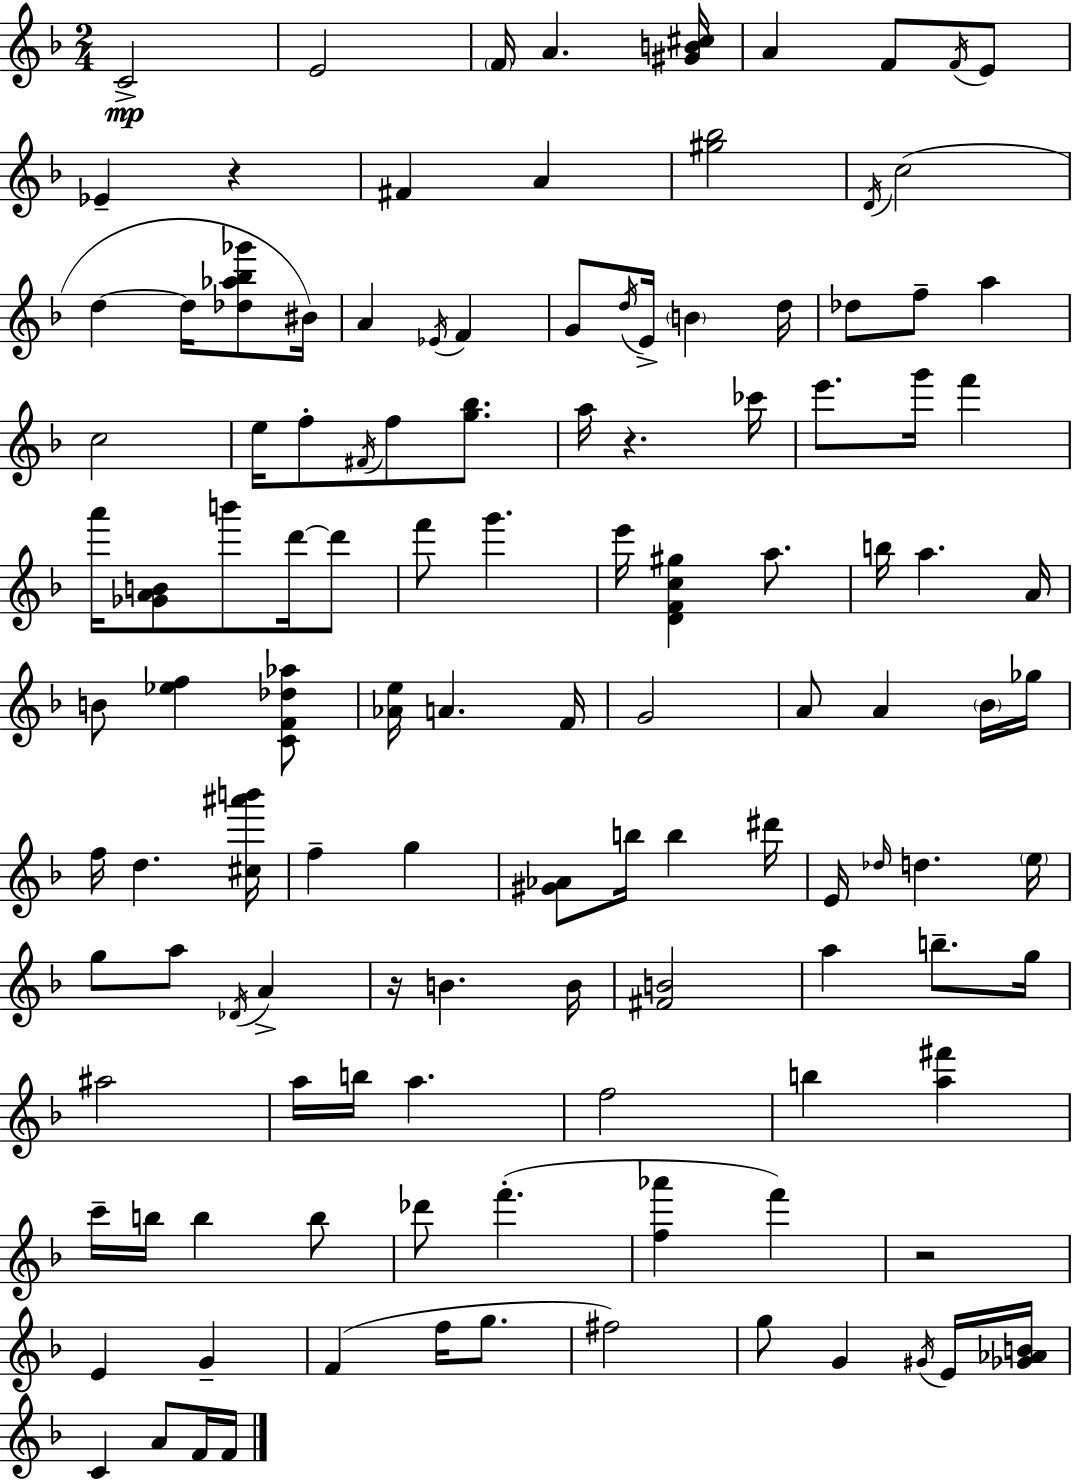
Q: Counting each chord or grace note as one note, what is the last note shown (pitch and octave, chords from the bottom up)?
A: F4